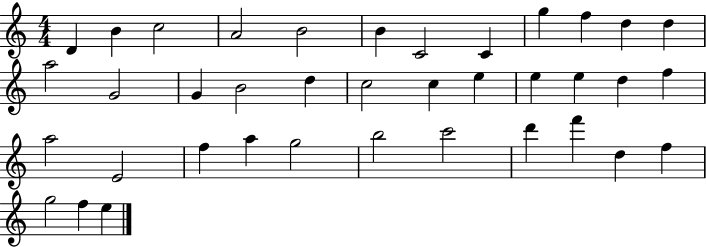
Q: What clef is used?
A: treble